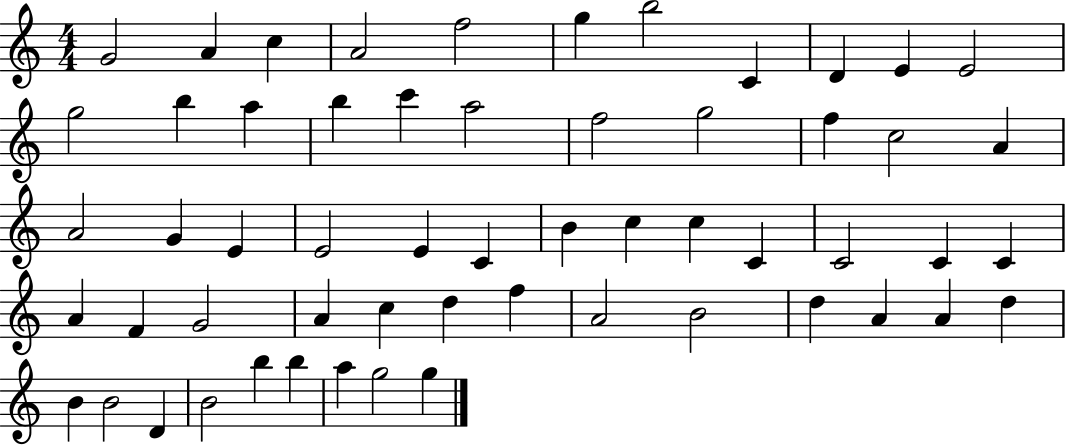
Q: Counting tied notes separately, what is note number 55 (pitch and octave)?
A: A5